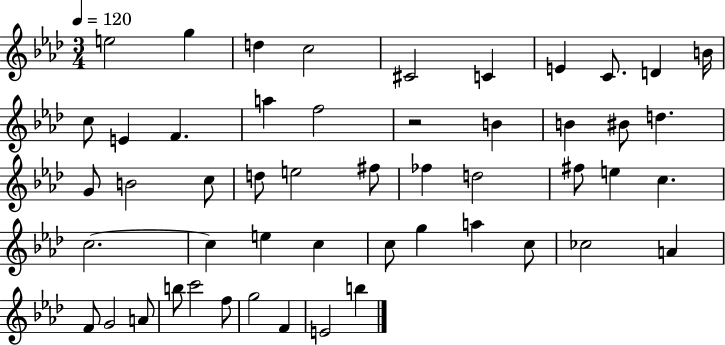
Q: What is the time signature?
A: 3/4